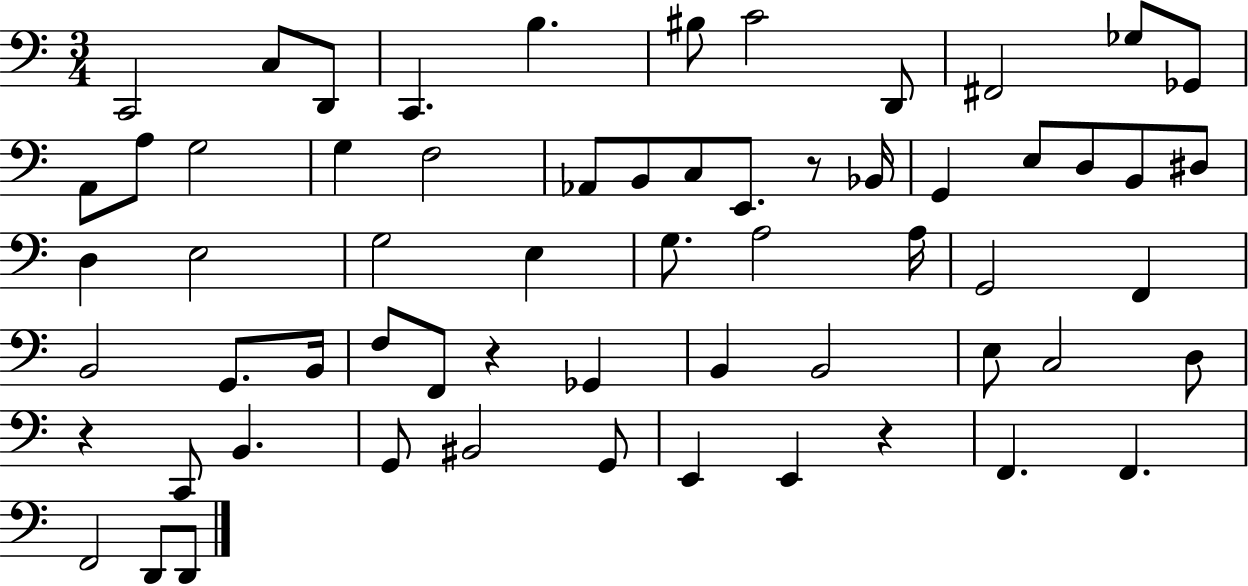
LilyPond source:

{
  \clef bass
  \numericTimeSignature
  \time 3/4
  \key c \major
  c,2 c8 d,8 | c,4. b4. | bis8 c'2 d,8 | fis,2 ges8 ges,8 | \break a,8 a8 g2 | g4 f2 | aes,8 b,8 c8 e,8. r8 bes,16 | g,4 e8 d8 b,8 dis8 | \break d4 e2 | g2 e4 | g8. a2 a16 | g,2 f,4 | \break b,2 g,8. b,16 | f8 f,8 r4 ges,4 | b,4 b,2 | e8 c2 d8 | \break r4 c,8 b,4. | g,8 bis,2 g,8 | e,4 e,4 r4 | f,4. f,4. | \break f,2 d,8 d,8 | \bar "|."
}